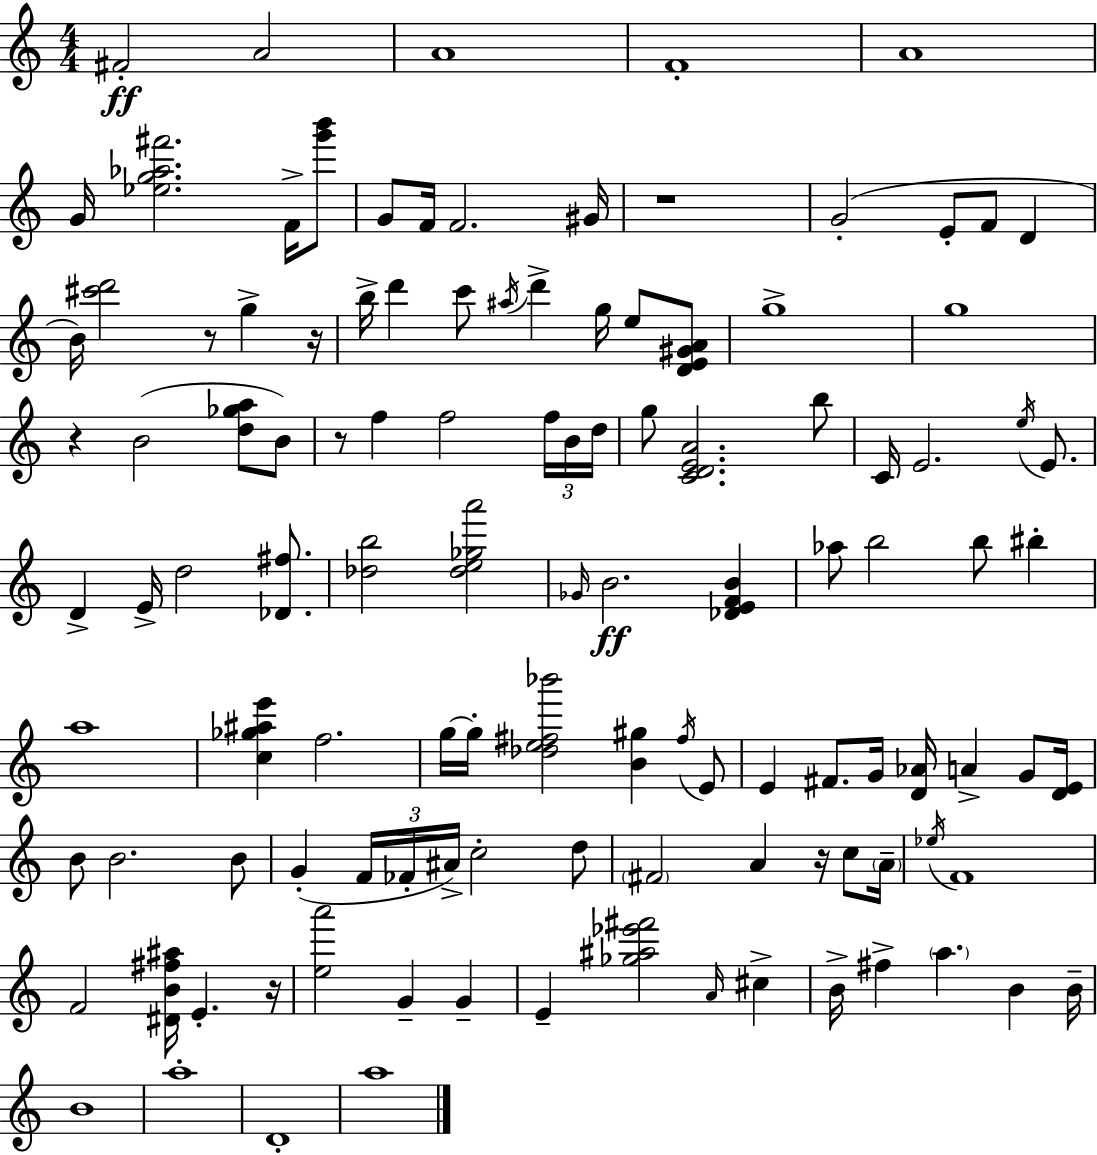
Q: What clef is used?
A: treble